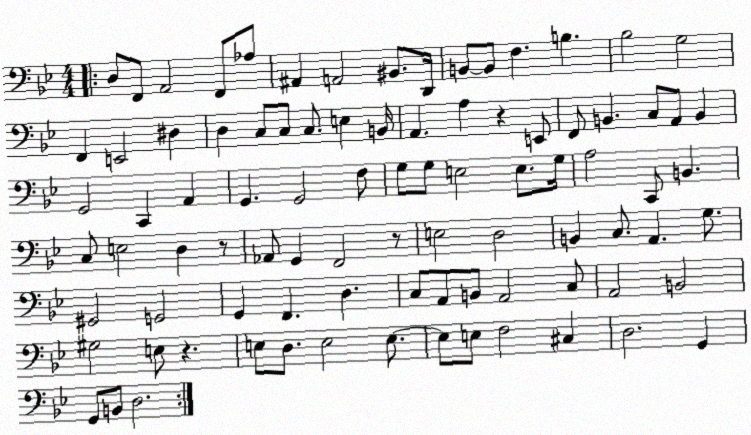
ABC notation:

X:1
T:
M:4/4
L:1/8
K:Bb clef=bass
|: D, F,, A,,4 F,, _A, | ^A,,2 =A,,4 ^B,,3/2 D,,/2 | =B,,- =B,, F,3 =B,3 | B,4 G,4 |
F,,2 =E,,4 ^D,2 | D,2 C, C, C,3/2 =E,2 =B,,/2 | A,,3 A,2 z2 =E,, | F,, =B,,3 C, A,, =B,,2 |
G,,4 C,,2 A,,2 | G,,3 G,,4 F, | G, G, =E,4 =E,3/2 G,/2 | A,4 C,, =B,,3 |
C, =E,4 D,2 z | _A,, G,,2 F,,4 z | =E,4 D,4 | =B,,2 C,3/2 A,,3 G,3/2 |
^G,,4 =G,,4 | G,,2 F,,3 D,3 | C, A,, =B,, A,,4 C, | A,,4 =B,,4 |
^G,4 =E, z3 | =E, D,3/2 =E,4 =E,3/2- | =E, =E, F,4 ^C,2 | D,6 G,,2 |
G,, =B,, D,6 :|